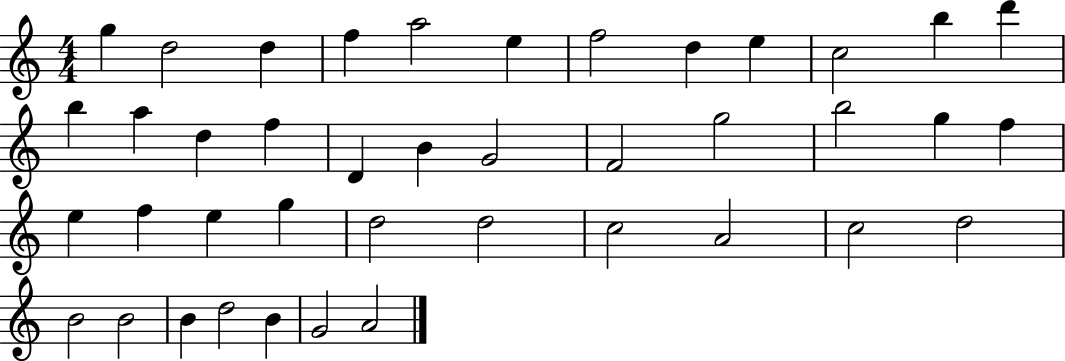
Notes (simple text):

G5/q D5/h D5/q F5/q A5/h E5/q F5/h D5/q E5/q C5/h B5/q D6/q B5/q A5/q D5/q F5/q D4/q B4/q G4/h F4/h G5/h B5/h G5/q F5/q E5/q F5/q E5/q G5/q D5/h D5/h C5/h A4/h C5/h D5/h B4/h B4/h B4/q D5/h B4/q G4/h A4/h